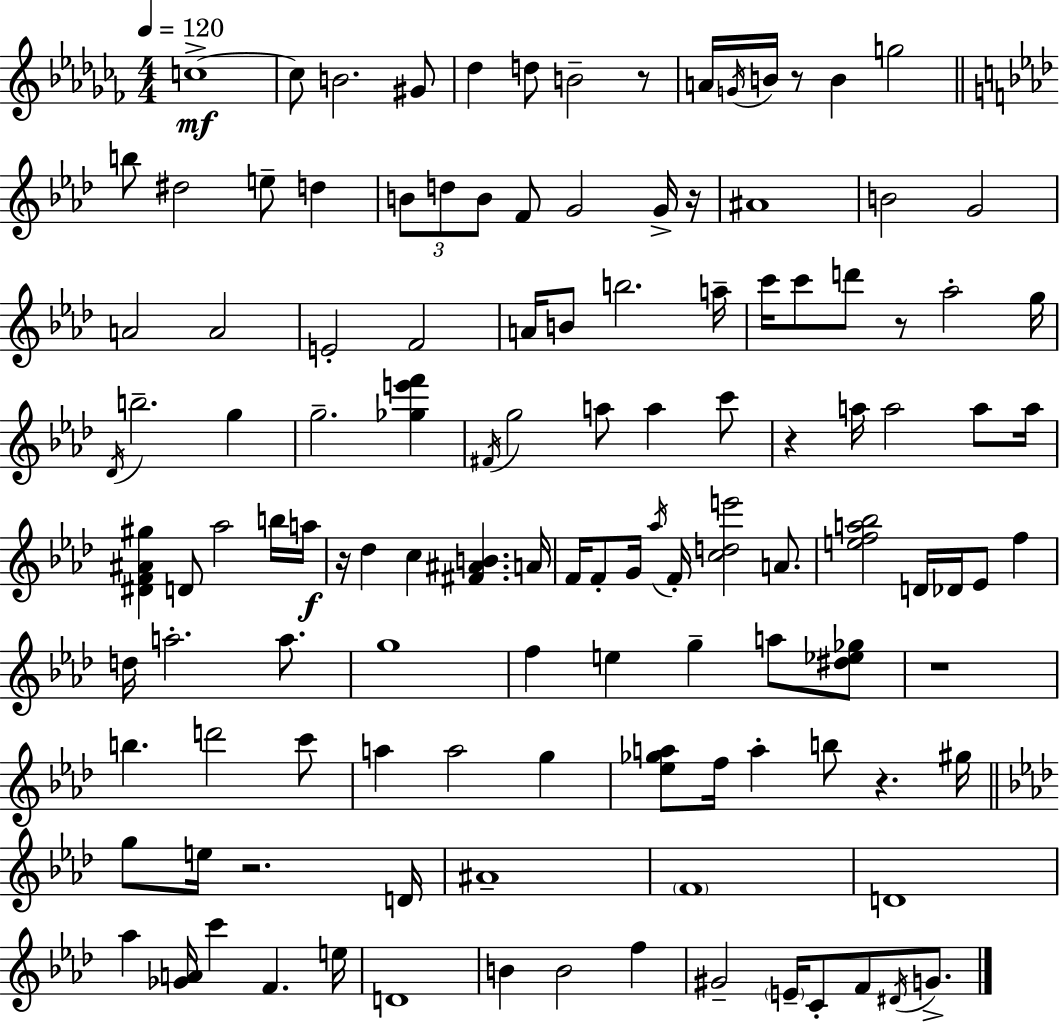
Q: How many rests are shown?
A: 9